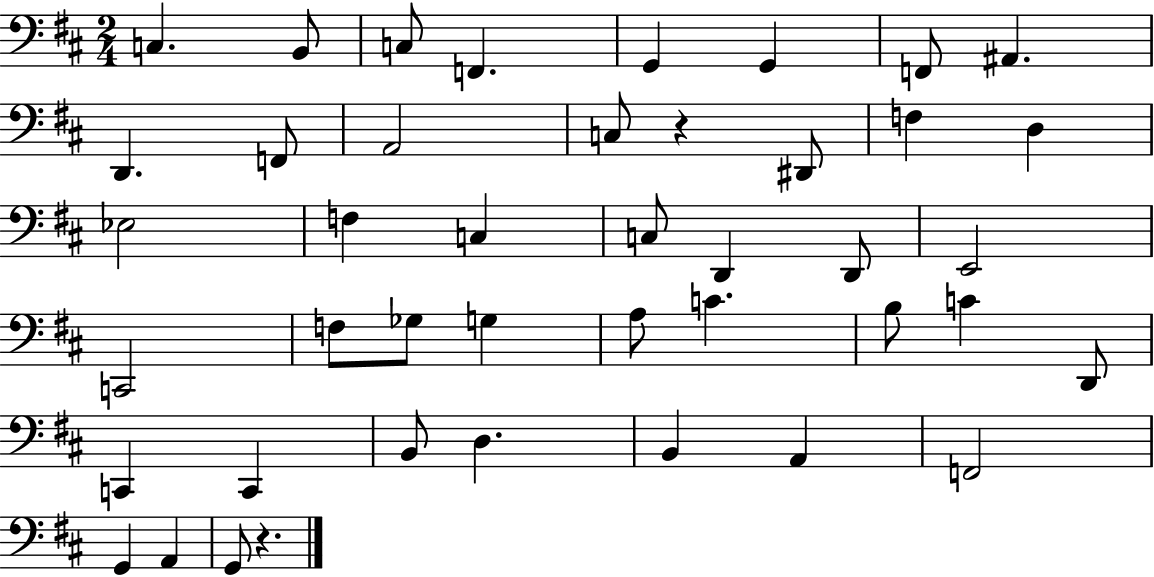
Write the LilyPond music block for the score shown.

{
  \clef bass
  \numericTimeSignature
  \time 2/4
  \key d \major
  c4. b,8 | c8 f,4. | g,4 g,4 | f,8 ais,4. | \break d,4. f,8 | a,2 | c8 r4 dis,8 | f4 d4 | \break ees2 | f4 c4 | c8 d,4 d,8 | e,2 | \break c,2 | f8 ges8 g4 | a8 c'4. | b8 c'4 d,8 | \break c,4 c,4 | b,8 d4. | b,4 a,4 | f,2 | \break g,4 a,4 | g,8 r4. | \bar "|."
}